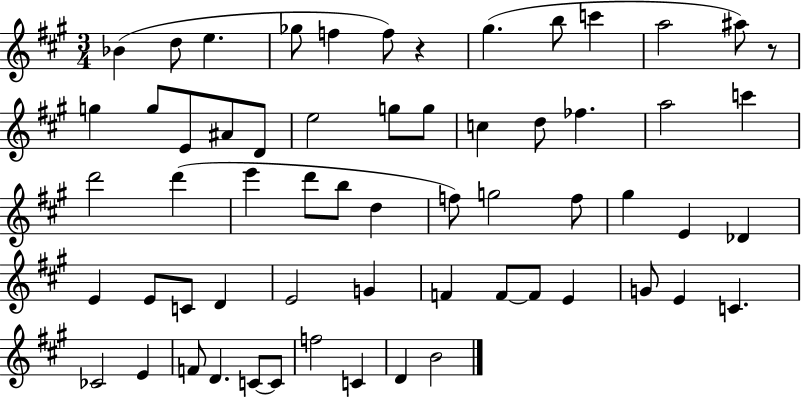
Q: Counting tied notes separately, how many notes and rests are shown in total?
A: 61